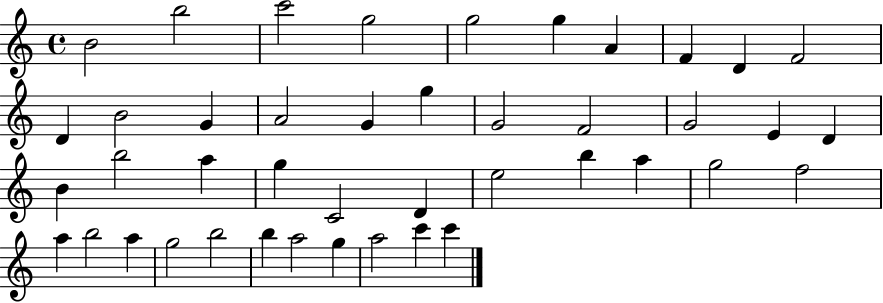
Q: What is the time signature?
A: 4/4